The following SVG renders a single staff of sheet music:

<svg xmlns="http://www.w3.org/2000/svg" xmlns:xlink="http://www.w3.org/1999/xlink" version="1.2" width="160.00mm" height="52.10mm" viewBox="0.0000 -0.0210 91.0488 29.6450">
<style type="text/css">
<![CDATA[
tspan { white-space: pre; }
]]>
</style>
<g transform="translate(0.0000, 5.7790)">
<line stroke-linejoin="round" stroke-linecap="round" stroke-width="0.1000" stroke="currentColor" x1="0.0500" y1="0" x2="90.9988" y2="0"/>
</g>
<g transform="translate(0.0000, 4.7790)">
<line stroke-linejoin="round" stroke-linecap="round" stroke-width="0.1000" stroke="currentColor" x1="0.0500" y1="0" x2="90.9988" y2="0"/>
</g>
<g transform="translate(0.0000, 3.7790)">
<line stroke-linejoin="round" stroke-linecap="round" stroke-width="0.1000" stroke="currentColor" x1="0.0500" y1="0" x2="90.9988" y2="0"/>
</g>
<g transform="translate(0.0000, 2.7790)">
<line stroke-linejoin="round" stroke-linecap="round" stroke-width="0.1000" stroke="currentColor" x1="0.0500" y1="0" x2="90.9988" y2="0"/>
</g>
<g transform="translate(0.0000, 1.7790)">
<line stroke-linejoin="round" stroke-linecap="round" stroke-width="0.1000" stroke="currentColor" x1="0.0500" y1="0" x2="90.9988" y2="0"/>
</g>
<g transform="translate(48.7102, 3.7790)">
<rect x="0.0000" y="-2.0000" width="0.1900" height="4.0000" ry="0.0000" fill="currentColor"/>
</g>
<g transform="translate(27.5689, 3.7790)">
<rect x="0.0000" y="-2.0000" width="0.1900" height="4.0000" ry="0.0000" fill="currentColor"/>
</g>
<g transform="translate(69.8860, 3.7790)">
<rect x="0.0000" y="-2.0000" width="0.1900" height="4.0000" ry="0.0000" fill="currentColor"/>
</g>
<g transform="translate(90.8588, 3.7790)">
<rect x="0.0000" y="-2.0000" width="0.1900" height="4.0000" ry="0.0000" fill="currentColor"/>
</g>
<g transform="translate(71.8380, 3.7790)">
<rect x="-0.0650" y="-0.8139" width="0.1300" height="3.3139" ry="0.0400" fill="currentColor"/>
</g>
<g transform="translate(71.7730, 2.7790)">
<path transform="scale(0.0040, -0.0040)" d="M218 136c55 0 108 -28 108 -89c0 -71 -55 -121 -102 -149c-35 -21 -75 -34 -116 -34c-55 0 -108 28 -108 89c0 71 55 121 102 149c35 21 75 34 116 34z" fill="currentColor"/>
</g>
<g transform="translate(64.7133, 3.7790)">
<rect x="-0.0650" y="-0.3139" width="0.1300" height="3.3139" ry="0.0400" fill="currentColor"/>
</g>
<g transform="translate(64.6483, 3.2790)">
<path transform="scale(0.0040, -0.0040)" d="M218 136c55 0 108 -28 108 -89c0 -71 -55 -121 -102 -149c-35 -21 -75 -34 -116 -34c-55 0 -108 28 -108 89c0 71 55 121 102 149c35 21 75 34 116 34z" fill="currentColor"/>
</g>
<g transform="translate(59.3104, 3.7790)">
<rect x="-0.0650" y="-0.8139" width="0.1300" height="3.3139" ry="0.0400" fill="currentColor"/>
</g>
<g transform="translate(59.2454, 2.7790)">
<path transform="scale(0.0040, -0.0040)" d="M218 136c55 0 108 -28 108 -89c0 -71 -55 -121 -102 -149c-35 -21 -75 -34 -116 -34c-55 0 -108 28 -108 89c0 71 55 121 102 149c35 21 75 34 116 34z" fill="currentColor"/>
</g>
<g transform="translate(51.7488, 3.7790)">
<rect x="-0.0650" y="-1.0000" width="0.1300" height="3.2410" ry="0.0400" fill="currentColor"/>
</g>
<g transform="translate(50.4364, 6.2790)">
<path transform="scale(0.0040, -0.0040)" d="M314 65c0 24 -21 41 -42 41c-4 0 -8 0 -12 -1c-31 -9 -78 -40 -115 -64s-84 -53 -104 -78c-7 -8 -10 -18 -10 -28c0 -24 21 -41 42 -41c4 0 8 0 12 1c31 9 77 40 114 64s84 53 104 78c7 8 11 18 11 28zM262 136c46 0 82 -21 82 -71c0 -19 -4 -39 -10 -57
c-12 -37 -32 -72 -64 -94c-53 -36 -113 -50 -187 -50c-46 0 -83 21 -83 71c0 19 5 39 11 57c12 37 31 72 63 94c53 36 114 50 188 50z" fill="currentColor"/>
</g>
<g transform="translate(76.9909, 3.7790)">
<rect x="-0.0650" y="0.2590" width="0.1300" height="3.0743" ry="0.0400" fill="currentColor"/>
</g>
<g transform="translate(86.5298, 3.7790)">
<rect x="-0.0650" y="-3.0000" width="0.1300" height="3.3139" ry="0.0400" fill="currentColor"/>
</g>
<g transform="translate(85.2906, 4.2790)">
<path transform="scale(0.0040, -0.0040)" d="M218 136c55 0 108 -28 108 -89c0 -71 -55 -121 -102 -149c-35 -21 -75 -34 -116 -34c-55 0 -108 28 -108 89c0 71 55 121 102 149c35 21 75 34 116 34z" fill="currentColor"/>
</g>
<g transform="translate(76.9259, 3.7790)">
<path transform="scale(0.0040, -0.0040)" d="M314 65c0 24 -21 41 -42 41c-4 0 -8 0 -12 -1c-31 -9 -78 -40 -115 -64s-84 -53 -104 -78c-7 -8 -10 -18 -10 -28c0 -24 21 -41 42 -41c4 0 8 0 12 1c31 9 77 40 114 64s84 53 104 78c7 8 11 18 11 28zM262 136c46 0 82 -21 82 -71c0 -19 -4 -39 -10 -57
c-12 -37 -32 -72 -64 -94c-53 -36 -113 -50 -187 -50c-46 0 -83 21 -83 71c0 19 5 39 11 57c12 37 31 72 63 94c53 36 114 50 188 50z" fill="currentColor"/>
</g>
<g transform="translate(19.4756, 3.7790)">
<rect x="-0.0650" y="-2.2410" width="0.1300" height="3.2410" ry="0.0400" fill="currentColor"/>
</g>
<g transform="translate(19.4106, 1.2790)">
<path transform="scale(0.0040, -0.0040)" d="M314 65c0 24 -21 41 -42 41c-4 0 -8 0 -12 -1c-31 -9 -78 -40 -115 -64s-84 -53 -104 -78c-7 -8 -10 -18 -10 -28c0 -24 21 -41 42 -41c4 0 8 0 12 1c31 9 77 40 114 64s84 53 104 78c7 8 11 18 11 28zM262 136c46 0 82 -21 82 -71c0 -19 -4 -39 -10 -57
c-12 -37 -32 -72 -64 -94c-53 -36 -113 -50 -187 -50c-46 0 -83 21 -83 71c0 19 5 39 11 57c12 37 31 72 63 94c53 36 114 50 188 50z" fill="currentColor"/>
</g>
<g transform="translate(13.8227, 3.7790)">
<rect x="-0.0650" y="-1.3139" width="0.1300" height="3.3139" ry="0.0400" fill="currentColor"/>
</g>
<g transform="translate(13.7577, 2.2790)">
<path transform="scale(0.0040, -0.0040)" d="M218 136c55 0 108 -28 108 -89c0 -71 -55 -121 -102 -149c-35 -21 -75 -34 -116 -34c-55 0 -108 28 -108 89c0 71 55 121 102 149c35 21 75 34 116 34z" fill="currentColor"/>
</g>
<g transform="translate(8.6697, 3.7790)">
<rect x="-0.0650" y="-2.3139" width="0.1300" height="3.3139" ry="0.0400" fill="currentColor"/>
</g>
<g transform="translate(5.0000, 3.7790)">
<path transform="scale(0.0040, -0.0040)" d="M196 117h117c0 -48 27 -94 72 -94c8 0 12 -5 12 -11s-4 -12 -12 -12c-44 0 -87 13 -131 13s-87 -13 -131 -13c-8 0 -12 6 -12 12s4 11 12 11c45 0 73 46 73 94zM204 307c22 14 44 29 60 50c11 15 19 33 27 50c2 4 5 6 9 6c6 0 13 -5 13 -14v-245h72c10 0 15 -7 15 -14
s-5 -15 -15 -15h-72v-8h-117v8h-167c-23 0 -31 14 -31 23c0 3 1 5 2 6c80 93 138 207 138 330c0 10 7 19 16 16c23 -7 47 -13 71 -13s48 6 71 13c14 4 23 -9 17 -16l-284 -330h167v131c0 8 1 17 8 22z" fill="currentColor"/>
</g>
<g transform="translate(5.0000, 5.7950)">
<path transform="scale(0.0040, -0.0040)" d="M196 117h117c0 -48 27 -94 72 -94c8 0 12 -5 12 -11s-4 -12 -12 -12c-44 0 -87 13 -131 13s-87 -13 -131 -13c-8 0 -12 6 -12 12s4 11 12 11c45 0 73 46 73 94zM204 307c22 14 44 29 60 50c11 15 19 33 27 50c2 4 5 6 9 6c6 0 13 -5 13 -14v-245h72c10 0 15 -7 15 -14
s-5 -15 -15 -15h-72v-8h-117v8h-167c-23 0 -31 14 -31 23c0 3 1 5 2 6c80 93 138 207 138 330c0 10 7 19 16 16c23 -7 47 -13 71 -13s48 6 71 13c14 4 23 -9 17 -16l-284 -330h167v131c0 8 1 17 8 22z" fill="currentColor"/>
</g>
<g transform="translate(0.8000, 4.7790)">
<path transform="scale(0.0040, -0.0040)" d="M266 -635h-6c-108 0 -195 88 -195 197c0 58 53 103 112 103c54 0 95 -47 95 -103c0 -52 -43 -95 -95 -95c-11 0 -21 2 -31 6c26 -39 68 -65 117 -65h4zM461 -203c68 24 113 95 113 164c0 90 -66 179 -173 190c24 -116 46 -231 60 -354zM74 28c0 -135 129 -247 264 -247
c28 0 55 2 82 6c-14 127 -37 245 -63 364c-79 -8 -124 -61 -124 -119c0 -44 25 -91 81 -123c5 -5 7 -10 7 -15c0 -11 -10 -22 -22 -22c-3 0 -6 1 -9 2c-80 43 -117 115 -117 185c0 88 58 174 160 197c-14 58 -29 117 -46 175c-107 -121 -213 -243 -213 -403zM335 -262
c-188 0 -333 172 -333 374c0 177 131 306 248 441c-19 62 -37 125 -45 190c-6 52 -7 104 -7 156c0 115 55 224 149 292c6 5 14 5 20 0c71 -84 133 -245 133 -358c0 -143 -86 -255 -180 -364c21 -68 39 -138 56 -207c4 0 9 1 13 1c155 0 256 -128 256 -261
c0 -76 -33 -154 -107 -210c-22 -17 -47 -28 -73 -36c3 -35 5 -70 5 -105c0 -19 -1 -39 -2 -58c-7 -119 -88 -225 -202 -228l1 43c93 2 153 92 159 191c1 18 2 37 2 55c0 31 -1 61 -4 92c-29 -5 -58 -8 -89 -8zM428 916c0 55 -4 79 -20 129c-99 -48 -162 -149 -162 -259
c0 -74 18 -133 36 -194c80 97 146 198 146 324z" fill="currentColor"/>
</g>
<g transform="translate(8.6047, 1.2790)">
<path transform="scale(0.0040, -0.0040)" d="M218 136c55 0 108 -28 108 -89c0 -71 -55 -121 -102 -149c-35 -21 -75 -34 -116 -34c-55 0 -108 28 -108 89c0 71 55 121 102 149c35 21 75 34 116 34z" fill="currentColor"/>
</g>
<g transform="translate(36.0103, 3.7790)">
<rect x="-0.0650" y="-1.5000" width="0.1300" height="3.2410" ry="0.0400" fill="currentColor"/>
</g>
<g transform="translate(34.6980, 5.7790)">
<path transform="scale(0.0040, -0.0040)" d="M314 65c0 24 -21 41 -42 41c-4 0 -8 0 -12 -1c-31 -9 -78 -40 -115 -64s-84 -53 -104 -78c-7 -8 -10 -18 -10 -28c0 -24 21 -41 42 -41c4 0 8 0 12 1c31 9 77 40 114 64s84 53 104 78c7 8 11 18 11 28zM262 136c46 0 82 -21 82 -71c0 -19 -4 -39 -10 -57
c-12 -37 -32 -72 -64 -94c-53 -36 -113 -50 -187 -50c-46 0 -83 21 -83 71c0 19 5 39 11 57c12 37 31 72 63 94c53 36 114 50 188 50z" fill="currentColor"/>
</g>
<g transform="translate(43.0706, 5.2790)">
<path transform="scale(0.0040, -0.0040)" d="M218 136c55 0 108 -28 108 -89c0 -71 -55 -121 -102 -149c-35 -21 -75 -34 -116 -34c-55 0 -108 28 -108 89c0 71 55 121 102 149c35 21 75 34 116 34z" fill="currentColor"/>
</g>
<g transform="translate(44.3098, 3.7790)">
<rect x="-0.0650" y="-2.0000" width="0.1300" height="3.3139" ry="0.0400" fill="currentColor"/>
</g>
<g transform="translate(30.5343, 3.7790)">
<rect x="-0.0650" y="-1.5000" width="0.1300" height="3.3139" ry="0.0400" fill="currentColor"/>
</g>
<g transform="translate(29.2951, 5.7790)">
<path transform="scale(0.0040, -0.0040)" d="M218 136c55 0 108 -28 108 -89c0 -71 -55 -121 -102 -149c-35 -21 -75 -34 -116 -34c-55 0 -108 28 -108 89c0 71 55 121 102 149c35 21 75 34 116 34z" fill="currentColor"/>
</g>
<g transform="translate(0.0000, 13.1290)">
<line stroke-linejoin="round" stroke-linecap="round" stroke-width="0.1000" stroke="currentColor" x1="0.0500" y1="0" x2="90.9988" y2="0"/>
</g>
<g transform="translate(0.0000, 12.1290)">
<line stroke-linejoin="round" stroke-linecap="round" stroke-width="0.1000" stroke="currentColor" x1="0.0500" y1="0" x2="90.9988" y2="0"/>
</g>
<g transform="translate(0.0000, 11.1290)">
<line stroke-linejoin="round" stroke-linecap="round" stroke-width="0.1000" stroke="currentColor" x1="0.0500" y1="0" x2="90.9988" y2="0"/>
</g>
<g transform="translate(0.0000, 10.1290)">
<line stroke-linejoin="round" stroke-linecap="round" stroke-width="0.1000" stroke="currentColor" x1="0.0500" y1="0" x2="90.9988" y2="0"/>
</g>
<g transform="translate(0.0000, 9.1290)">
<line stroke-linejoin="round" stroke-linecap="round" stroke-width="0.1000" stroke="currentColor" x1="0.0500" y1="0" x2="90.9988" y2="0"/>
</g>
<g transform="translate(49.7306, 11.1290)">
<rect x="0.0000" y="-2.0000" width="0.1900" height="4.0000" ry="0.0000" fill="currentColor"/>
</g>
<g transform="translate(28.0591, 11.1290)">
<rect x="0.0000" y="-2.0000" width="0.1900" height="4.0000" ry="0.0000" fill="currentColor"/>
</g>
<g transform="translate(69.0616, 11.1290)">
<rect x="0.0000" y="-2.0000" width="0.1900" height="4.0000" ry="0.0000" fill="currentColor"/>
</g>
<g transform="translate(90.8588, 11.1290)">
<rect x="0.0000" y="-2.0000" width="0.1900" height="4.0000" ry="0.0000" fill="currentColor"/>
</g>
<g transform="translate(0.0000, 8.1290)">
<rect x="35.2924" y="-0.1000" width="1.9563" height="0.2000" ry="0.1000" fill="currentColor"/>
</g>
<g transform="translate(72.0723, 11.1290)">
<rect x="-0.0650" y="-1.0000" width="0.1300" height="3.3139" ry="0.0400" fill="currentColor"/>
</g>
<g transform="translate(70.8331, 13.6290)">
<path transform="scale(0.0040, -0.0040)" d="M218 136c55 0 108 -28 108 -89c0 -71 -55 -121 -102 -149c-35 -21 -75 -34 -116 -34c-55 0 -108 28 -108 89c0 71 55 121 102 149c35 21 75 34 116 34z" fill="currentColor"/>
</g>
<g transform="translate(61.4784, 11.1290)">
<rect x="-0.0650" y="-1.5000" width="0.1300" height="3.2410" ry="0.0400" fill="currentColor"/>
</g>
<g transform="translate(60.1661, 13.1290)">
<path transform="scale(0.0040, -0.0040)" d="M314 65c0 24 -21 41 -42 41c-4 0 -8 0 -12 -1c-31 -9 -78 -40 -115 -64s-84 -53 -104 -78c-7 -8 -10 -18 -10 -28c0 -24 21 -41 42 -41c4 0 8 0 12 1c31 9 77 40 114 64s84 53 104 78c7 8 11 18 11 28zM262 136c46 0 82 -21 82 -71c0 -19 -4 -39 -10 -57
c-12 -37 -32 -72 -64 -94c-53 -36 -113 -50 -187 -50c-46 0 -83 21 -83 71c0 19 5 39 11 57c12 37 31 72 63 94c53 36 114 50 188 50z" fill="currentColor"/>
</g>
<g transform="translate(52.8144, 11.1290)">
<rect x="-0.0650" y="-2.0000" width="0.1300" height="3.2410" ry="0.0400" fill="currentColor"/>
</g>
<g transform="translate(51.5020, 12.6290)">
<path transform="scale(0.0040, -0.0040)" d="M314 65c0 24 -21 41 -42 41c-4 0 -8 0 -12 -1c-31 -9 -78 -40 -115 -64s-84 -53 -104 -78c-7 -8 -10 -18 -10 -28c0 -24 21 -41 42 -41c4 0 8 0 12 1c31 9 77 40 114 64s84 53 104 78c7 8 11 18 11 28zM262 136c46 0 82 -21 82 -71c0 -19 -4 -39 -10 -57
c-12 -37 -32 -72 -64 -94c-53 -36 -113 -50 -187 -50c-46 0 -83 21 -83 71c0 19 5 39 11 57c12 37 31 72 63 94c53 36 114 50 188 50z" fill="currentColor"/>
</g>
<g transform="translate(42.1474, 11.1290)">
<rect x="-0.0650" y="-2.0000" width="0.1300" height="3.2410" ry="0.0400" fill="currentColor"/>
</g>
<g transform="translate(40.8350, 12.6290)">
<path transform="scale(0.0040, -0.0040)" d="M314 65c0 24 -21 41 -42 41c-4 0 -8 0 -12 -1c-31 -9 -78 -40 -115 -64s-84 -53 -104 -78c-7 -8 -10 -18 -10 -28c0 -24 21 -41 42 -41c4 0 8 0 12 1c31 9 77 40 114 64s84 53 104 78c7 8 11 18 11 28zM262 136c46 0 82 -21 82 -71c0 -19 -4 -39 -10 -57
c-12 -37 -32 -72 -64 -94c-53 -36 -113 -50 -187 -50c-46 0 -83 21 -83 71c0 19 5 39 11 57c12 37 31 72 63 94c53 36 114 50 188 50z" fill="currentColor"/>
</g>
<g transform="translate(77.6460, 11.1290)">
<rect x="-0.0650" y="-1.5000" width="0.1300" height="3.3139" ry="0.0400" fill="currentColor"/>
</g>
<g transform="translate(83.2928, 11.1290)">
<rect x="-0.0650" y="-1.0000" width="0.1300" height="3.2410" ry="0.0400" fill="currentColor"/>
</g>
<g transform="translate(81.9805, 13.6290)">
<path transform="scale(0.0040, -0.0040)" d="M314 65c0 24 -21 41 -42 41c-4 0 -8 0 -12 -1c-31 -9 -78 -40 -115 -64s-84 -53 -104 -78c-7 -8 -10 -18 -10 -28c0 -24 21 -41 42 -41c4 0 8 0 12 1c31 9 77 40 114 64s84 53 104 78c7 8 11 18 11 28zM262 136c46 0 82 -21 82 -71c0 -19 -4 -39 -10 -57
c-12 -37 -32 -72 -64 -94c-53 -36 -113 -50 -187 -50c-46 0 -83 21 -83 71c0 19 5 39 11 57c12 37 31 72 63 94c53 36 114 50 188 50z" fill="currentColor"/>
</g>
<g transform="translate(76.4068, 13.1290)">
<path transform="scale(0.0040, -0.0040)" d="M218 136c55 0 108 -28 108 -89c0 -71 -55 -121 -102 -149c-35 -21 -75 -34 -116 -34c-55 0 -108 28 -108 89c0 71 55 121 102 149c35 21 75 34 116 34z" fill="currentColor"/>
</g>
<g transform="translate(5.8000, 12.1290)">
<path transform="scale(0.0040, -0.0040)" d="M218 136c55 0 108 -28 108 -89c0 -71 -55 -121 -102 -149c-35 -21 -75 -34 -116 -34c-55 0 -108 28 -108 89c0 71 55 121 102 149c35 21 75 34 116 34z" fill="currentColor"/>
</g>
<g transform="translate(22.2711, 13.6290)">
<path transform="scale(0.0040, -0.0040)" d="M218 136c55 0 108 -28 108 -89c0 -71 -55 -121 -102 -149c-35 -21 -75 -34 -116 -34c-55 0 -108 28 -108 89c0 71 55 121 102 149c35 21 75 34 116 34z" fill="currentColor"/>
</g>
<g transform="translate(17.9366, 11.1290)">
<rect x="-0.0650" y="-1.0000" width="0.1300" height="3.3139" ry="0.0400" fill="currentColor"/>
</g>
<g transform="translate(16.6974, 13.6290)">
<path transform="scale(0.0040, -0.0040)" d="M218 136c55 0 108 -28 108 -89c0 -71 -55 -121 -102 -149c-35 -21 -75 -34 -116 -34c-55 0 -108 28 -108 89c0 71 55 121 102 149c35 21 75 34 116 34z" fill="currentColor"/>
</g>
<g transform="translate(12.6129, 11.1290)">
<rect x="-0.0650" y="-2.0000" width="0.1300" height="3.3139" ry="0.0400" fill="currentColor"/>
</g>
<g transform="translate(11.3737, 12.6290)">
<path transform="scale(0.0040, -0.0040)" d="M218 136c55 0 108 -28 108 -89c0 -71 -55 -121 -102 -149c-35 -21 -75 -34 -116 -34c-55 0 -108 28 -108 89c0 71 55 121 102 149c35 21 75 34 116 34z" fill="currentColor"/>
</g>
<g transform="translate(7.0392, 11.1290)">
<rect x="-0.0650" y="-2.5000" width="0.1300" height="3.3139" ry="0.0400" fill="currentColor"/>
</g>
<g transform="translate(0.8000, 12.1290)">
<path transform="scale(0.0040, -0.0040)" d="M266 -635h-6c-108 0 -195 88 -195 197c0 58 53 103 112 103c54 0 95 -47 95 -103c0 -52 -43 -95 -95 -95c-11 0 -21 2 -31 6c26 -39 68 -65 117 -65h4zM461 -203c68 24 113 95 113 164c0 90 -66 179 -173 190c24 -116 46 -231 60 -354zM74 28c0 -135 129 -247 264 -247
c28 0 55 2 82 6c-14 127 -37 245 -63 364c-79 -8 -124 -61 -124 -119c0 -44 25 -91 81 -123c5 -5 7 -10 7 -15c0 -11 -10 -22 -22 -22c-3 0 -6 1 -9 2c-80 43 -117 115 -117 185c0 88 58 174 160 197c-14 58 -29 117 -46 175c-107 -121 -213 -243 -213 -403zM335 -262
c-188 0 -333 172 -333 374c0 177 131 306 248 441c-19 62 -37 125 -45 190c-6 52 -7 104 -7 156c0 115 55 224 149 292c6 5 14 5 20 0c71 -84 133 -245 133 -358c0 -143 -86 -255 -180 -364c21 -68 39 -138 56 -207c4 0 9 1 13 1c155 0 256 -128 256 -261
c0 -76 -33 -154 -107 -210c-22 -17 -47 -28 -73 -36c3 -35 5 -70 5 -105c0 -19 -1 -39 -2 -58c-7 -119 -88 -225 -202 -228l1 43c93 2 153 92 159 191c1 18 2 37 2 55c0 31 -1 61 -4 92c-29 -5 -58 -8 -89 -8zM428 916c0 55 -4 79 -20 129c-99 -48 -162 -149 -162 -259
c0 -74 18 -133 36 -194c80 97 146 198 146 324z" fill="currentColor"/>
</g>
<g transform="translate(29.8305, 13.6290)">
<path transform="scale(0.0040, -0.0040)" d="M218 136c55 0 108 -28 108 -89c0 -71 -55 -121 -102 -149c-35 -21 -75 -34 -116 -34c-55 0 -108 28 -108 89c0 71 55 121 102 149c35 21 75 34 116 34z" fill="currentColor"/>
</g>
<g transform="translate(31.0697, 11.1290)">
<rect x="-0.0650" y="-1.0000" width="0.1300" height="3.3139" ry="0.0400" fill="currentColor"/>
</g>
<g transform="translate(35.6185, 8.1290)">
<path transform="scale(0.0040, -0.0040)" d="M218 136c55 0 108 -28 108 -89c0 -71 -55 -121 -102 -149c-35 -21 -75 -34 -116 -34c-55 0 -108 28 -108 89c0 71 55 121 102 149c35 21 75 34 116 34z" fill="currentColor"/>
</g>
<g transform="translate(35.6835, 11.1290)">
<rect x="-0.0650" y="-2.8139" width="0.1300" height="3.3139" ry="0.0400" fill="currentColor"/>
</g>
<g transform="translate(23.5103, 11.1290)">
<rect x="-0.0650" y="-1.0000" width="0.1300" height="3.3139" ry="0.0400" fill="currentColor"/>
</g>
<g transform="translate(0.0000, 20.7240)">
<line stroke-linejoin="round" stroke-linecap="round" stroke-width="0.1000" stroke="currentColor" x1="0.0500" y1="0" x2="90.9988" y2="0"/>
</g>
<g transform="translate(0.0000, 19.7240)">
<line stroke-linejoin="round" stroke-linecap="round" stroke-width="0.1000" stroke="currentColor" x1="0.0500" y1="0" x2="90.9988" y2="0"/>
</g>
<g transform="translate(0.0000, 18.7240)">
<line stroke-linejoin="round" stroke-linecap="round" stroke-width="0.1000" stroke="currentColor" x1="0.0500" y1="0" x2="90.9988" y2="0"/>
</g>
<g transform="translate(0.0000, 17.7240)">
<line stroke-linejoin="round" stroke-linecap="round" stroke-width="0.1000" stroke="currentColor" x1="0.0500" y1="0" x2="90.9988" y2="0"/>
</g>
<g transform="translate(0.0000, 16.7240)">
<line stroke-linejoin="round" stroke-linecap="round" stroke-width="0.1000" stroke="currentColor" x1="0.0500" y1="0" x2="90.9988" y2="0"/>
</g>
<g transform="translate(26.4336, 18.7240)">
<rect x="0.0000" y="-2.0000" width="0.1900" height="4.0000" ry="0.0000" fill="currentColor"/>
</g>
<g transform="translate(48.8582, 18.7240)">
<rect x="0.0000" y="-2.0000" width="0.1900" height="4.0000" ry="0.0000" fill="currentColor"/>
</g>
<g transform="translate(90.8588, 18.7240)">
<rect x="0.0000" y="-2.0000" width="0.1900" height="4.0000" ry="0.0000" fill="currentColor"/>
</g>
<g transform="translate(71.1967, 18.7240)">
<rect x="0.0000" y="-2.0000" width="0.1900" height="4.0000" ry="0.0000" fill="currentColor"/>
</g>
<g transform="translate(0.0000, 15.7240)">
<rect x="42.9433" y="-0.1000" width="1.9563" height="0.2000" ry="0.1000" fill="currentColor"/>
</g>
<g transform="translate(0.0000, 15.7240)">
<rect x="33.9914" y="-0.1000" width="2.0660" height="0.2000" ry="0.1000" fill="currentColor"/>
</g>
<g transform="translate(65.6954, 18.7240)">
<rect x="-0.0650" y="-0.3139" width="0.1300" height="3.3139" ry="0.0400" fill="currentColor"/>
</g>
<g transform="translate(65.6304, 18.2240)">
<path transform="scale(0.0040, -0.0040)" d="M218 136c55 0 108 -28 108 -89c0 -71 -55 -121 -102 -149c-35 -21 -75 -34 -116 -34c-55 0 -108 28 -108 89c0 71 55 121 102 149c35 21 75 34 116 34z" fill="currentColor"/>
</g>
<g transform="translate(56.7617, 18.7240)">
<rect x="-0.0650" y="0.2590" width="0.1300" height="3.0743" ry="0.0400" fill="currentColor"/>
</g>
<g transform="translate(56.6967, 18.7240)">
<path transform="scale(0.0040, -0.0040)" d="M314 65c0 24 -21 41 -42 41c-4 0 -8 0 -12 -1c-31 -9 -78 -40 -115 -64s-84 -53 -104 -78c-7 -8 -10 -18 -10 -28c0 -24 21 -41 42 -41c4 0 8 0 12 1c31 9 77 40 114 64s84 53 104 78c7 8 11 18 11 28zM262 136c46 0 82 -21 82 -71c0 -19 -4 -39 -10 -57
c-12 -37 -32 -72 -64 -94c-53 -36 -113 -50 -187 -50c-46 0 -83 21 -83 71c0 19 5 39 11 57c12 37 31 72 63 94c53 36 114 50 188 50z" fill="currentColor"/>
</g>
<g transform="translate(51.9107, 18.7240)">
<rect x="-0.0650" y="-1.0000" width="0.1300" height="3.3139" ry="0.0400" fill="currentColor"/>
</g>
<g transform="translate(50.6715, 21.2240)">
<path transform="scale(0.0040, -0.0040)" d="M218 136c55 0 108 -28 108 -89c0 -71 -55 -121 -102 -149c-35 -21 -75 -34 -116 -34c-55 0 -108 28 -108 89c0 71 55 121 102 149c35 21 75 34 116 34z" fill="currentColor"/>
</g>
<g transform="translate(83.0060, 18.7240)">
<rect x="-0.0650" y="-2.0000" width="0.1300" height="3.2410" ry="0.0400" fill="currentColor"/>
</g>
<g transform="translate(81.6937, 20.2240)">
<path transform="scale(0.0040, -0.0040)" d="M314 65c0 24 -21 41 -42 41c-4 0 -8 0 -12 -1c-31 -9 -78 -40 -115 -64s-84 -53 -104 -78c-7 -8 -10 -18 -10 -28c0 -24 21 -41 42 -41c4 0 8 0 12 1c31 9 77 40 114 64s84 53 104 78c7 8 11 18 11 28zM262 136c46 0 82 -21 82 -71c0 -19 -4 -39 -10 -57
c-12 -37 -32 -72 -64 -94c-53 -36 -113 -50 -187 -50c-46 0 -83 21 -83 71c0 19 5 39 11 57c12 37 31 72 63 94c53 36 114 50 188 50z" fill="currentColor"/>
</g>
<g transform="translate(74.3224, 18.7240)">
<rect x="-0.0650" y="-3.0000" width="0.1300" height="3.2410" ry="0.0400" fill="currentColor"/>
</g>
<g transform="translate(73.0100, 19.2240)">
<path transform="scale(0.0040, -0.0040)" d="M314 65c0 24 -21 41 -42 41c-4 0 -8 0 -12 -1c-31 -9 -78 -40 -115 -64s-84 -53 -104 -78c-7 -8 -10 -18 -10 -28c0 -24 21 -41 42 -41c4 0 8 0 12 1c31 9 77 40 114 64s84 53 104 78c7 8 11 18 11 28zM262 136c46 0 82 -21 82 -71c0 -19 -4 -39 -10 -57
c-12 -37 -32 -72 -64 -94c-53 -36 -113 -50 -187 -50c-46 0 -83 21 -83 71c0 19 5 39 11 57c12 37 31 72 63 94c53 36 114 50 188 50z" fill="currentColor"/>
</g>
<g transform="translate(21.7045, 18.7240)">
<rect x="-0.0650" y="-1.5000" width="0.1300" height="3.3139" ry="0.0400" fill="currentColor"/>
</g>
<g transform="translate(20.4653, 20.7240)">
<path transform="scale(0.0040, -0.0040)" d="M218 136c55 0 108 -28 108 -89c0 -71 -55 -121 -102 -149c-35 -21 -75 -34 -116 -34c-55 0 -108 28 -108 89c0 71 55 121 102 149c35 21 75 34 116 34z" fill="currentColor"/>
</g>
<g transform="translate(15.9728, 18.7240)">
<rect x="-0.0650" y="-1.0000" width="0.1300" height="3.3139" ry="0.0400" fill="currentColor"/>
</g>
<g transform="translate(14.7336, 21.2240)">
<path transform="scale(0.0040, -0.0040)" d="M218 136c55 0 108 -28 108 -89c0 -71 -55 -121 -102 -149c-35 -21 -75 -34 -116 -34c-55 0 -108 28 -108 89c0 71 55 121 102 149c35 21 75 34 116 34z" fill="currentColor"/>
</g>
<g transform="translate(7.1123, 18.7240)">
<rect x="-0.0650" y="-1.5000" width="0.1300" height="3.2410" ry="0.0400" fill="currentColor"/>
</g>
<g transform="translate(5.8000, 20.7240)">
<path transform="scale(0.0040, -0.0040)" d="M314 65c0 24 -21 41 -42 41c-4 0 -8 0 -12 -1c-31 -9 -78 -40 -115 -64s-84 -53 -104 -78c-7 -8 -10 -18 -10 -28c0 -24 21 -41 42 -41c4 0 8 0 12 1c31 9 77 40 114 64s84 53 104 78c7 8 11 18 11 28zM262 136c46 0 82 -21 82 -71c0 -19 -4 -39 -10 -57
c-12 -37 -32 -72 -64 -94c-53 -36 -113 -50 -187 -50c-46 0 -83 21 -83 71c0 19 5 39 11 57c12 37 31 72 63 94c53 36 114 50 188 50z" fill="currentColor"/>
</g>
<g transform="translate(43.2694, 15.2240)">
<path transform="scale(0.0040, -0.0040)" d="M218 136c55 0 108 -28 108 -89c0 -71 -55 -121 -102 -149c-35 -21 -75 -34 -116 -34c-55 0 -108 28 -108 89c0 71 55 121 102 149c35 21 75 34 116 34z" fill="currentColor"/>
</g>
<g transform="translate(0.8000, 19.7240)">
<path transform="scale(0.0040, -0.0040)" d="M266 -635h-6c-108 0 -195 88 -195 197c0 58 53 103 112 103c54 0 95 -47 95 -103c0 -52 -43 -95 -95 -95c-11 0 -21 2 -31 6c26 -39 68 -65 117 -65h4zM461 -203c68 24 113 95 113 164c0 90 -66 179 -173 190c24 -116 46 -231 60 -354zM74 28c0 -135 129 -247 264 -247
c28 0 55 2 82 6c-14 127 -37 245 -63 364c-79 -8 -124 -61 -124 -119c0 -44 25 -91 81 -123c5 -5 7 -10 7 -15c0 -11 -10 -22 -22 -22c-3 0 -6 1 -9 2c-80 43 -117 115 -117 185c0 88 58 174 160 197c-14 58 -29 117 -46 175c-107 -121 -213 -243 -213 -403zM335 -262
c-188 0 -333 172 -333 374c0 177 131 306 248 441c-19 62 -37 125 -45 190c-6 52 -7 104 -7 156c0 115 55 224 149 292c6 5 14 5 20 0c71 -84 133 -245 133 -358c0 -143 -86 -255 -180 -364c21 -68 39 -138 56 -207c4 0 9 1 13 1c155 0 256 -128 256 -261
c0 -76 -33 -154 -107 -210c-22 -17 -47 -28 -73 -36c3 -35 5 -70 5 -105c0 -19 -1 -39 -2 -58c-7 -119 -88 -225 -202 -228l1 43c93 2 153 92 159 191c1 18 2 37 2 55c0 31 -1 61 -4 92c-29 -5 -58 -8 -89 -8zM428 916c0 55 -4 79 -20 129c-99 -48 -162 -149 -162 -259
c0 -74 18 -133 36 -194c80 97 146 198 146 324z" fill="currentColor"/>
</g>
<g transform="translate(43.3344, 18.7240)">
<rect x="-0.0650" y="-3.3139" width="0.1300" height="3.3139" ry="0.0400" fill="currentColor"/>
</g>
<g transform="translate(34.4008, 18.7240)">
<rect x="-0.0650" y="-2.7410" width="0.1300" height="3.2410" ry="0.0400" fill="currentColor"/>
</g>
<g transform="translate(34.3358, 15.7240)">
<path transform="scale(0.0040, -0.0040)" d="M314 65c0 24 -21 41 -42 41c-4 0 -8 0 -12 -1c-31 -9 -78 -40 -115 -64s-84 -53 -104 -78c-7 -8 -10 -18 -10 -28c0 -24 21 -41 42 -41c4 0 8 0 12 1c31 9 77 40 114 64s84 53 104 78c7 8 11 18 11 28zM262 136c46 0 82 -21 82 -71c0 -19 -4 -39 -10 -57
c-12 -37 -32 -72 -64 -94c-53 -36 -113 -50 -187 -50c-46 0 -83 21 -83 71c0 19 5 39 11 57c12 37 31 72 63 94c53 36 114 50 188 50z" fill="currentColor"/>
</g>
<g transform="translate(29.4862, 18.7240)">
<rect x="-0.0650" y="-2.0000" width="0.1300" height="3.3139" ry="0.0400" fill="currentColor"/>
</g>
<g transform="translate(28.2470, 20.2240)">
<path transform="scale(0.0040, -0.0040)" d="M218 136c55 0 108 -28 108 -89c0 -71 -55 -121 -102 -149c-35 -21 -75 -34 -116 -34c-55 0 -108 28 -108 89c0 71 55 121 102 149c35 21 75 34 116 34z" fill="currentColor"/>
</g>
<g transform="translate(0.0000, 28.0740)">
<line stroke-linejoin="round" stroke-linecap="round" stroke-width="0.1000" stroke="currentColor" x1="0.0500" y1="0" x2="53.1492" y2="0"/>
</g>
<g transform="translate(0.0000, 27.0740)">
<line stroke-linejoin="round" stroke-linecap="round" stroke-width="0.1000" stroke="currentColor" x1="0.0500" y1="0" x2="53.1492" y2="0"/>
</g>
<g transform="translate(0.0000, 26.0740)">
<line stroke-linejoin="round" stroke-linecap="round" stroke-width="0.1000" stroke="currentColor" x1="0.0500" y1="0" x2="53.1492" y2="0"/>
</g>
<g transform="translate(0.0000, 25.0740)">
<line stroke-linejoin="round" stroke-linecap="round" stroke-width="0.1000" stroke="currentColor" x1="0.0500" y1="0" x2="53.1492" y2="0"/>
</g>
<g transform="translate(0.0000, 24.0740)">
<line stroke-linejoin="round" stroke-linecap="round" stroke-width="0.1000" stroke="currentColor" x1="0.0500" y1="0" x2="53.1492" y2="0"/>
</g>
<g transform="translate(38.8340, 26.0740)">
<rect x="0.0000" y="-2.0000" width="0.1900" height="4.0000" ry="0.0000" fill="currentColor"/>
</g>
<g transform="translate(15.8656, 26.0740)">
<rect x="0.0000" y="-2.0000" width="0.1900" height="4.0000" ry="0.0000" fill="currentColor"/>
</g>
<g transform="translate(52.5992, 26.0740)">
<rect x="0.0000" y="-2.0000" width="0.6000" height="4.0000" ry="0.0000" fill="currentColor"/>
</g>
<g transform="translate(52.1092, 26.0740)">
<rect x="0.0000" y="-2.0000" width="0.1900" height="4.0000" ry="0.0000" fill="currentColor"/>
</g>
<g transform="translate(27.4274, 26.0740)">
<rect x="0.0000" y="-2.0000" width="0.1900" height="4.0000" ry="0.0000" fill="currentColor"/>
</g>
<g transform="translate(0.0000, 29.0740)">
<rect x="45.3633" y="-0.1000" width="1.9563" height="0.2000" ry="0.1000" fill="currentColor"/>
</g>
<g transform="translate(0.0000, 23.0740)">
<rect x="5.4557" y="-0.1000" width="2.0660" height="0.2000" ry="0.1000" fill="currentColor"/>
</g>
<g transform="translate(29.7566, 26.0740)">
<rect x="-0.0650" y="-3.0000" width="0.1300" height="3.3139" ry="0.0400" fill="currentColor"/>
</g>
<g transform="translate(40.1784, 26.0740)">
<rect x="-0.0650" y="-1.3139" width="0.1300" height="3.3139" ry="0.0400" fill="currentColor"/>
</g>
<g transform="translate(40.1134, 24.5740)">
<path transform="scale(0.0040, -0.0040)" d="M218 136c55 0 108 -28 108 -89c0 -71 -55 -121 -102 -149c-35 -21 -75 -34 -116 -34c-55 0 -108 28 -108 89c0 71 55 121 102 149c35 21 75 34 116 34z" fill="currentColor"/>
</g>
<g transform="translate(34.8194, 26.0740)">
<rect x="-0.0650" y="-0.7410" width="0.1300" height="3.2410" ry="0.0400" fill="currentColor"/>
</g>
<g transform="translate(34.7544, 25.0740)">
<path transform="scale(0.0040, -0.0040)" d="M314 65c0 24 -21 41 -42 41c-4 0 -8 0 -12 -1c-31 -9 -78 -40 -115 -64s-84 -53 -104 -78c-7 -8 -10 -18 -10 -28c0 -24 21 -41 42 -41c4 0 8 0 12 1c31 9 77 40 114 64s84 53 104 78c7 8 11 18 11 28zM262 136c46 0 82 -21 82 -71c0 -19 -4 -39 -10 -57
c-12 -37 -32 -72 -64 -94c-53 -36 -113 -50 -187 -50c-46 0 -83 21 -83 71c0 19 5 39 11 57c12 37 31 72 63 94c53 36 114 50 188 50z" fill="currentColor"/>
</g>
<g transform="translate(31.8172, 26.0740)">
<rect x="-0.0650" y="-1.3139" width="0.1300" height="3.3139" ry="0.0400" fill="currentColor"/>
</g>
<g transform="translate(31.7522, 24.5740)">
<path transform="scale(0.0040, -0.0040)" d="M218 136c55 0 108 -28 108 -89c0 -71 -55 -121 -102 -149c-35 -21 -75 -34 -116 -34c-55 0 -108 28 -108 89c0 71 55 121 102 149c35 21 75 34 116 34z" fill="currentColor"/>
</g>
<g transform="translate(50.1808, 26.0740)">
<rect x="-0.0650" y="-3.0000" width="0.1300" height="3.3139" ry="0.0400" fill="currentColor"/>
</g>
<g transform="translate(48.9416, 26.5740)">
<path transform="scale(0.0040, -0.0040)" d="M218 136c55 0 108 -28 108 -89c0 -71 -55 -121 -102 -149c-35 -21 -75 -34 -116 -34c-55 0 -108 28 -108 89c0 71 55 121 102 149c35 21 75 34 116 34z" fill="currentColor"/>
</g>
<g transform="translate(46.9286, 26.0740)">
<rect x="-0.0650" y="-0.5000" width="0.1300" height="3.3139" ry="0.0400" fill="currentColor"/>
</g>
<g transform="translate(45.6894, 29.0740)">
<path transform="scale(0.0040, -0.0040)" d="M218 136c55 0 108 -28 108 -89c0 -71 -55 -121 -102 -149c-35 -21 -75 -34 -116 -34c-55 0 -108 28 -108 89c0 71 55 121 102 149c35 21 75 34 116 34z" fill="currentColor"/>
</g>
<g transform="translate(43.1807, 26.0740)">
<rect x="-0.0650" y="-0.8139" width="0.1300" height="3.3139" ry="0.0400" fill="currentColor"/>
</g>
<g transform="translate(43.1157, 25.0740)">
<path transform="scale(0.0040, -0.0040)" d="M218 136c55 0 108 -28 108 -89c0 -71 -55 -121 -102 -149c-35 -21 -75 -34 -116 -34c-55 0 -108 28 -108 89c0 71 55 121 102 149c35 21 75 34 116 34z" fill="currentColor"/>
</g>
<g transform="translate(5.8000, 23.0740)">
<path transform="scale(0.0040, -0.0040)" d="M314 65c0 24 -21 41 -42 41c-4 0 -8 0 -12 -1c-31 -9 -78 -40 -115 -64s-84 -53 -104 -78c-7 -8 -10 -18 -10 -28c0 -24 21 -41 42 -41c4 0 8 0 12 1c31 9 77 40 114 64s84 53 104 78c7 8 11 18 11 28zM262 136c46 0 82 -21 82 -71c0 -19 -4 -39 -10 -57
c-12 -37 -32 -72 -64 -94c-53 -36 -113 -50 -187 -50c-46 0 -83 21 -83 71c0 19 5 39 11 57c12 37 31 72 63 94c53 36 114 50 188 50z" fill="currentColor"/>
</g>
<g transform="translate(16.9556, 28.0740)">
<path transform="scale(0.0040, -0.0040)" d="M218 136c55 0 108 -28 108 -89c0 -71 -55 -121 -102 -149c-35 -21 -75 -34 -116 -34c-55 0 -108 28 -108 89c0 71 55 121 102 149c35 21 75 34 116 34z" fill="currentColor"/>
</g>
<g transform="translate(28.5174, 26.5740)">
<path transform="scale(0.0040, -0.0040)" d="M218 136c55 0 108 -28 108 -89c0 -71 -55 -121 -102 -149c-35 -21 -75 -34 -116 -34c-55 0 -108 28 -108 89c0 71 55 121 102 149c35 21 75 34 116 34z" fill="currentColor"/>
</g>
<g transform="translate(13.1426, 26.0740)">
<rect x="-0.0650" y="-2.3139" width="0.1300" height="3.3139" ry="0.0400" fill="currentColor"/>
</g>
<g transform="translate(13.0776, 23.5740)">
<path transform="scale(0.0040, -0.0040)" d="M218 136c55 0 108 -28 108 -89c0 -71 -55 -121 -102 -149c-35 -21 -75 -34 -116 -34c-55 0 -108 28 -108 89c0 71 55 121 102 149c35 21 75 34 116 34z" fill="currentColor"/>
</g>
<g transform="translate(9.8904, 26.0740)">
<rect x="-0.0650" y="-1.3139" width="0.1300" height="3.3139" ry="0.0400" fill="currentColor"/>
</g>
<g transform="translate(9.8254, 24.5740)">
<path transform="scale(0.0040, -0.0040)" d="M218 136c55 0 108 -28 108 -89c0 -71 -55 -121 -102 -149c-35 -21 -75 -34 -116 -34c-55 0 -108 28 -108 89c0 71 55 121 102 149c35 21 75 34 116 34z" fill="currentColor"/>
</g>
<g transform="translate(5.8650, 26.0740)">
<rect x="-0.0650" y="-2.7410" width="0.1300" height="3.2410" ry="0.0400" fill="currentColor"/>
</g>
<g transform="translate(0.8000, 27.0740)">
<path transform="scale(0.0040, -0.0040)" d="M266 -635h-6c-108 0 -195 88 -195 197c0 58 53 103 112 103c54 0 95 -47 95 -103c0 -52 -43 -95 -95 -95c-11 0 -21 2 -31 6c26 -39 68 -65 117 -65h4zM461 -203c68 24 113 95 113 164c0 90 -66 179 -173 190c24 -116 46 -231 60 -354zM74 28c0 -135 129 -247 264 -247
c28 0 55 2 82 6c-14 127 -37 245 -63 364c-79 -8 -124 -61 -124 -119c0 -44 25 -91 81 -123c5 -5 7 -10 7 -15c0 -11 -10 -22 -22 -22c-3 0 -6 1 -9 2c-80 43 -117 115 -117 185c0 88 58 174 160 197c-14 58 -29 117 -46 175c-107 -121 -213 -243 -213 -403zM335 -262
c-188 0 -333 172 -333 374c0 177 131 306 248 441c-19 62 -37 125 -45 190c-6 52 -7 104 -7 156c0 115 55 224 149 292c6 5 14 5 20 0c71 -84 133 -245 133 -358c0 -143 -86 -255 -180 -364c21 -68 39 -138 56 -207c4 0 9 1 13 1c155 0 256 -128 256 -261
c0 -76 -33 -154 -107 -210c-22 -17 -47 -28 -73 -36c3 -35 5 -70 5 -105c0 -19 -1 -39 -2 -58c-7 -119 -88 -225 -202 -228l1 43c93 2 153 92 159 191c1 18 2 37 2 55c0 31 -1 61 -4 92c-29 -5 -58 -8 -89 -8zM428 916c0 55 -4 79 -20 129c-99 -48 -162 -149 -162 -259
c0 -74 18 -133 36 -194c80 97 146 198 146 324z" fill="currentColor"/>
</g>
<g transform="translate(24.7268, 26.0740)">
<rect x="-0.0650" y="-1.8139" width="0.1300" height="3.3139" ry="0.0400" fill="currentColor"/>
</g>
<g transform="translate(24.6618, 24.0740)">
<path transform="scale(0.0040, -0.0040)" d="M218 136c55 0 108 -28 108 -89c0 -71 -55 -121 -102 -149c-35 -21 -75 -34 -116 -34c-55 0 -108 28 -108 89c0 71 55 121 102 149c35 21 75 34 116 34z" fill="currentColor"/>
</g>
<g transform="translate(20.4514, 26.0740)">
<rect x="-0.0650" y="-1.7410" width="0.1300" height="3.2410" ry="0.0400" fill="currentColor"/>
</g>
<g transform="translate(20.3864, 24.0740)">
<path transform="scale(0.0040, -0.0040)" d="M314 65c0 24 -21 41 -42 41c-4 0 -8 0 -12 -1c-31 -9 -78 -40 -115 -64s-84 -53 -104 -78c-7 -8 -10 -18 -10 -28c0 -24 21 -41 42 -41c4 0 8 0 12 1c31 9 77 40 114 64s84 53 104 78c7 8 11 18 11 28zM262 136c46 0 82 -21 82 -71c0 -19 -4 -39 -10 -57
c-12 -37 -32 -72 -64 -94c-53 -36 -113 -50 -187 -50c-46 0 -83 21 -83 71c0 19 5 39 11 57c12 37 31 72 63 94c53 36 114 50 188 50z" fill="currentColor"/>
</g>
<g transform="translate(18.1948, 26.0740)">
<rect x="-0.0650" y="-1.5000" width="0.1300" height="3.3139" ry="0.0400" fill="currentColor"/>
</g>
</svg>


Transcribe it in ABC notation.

X:1
T:
M:4/4
L:1/8
K:C
g2 e2 g4 | E2 E4 F2 | D4 d2 c2 | d2 B4 A2 |
G2 F2 D2 D2 | D2 a2 F4 | F4 E4 | D2 E2 D4 |
E4 D2 E2 | F2 a4 b2 | D2 B4 c2 | A4 F4 |
a4 e2 g2 | E2 f4 f2 | A2 e2 d4 | e2 d2 C2 A2 |]